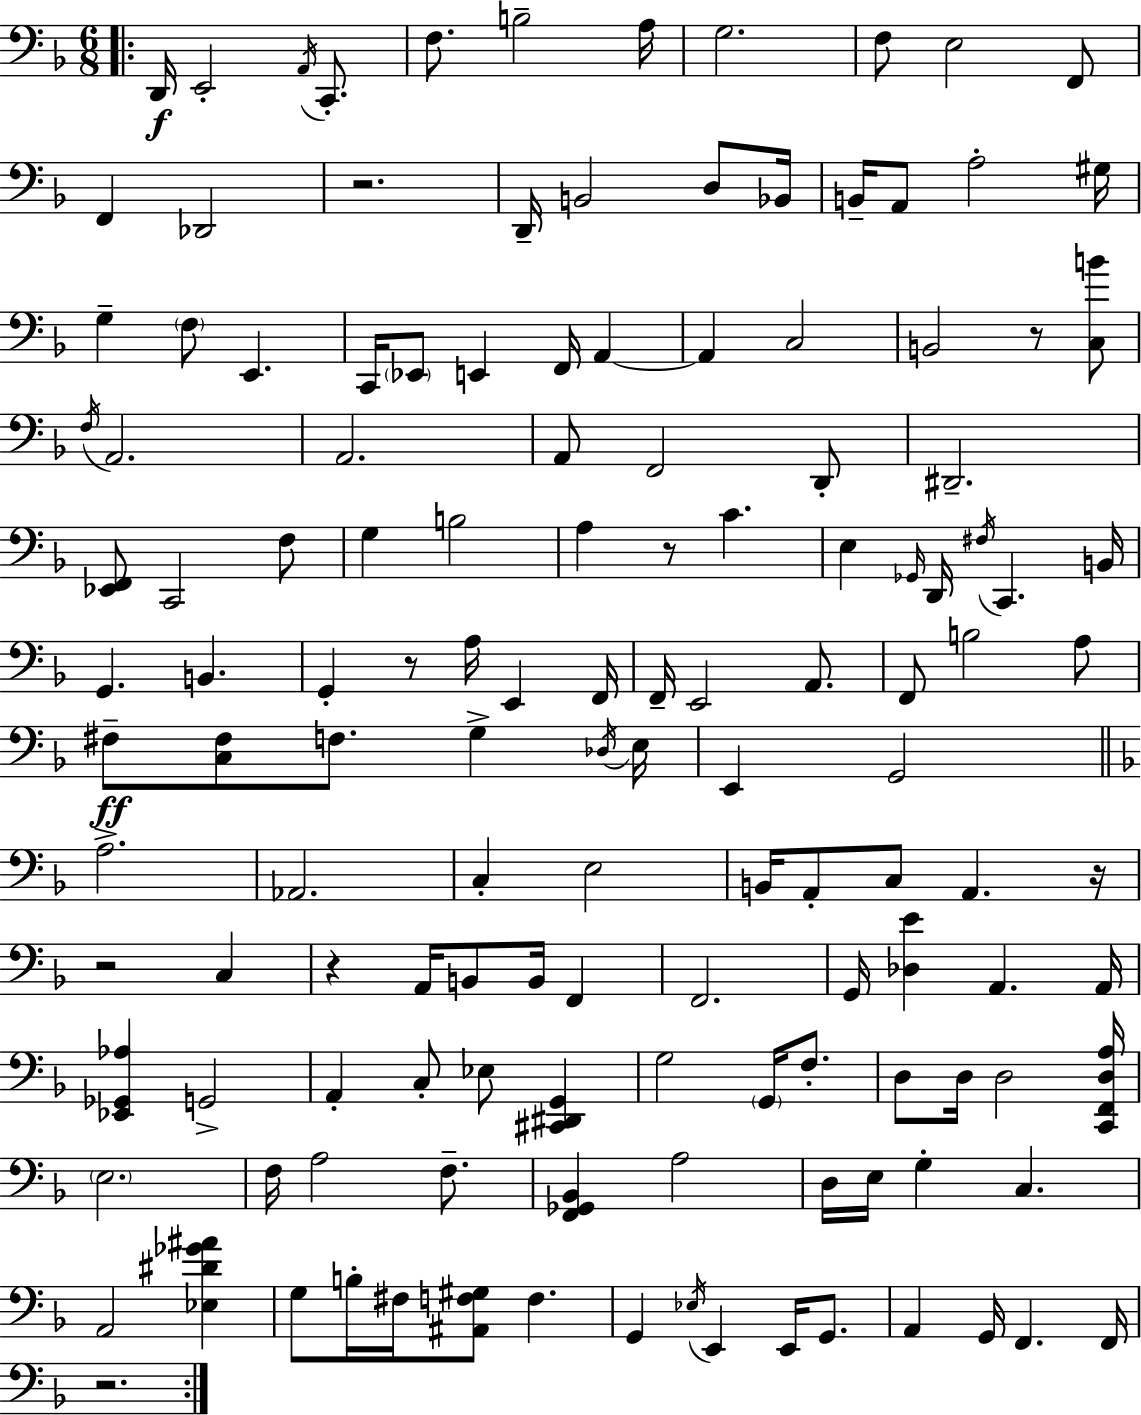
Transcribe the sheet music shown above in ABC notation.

X:1
T:
M:6/8
L:1/8
K:Dm clef=bass
|: !f!D,,/2 .E,,4 {/A,,/2} .C,,3/2 | F,3/2 !tenuto!=B,4 A,/2 | G,6 | F, E,4 F,, |
F,,2 _D,,4 | z6 | !tenuto!D,,/2 =B,,4 D, _B,,/2 | !tenuto!=B,,/2 A,, .A,4 ^G,/2 |
!tenuto!G,2 F, E,,3 | C,,/2 _E,, =E,,2 F,,/2 A,,2- | A,,2 C,4 | =B,,4 z [C,=B] |
{/F,/2} A,,6 | A,,6 | A,, F,,4 .D,, | !tenuto!^D,,6 |
[_E,,F,,] C,,4 F, | G,2 =B,4 | A,2 z C3 | E,2 {_G,,/2} D,,/2 {/^F,/2} C,,3 =B,,/2 |
G,,3 =B,,3 | .G,,2 z A,/2 E,,2 F,,/2 | !tenuto!F,,/2 E,,4 A,,3/2 | F,, =B,4 A, |
!ff!!tenuto!^F, [C,^F,] =F,3/2 !accent!G,2 {/_D,/2} E,/2 | E,,2 G,,4 ||
K:Dm clef=bass
!accent!A,6 | _A,,6 | .C,2 E,4 | =B,,/2 .A,, C, A,,3 z/2 |
z4 C,2 | z2 A,,/2 =B,, =B,,/2 F,,2 | F,,6 | G,,/2 [_D,E]2 A,,3 A,,/2 |
[_E,,_G,,_A,]2 !accent!=G,,4 | .A,,2 .C, _E, [^C,,^D,,G,,]2 | G,4 G,,/2 .F,3/2 | D, D,/2 D,4 [C,,F,,D,A,]/2 |
E,6 | F,/2 A,4 !tenuto!F,3/2 | [F,,_G,,B,,]2 A,4 | D,/2 E,/2 .G,2 C,3 |
A,,4 [_E,^D_G^A]2 | G, .=B,/2 ^F,/2 [^A,,=F,^G,] =F,3 | G,,2 {/_E,/2} =E,,2 =E,,/2 G,,3/2 | A,,2 G,,/2 F,,3 F,,/2 |
z6 :|